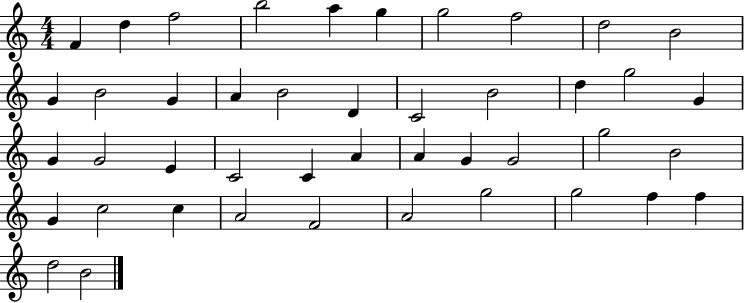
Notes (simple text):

F4/q D5/q F5/h B5/h A5/q G5/q G5/h F5/h D5/h B4/h G4/q B4/h G4/q A4/q B4/h D4/q C4/h B4/h D5/q G5/h G4/q G4/q G4/h E4/q C4/h C4/q A4/q A4/q G4/q G4/h G5/h B4/h G4/q C5/h C5/q A4/h F4/h A4/h G5/h G5/h F5/q F5/q D5/h B4/h